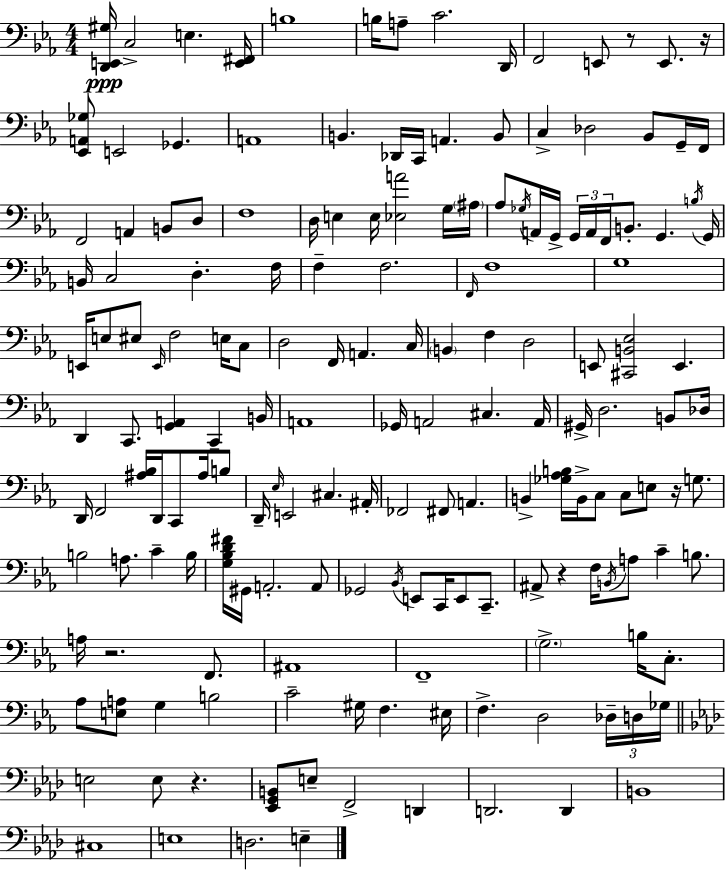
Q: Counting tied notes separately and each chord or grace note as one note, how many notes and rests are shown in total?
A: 169